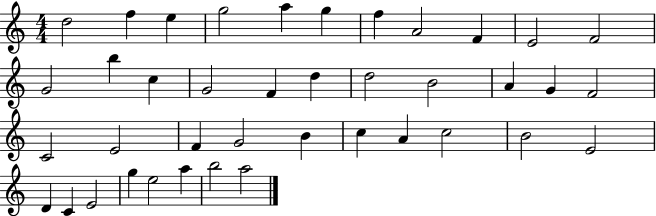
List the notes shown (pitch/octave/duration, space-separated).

D5/h F5/q E5/q G5/h A5/q G5/q F5/q A4/h F4/q E4/h F4/h G4/h B5/q C5/q G4/h F4/q D5/q D5/h B4/h A4/q G4/q F4/h C4/h E4/h F4/q G4/h B4/q C5/q A4/q C5/h B4/h E4/h D4/q C4/q E4/h G5/q E5/h A5/q B5/h A5/h